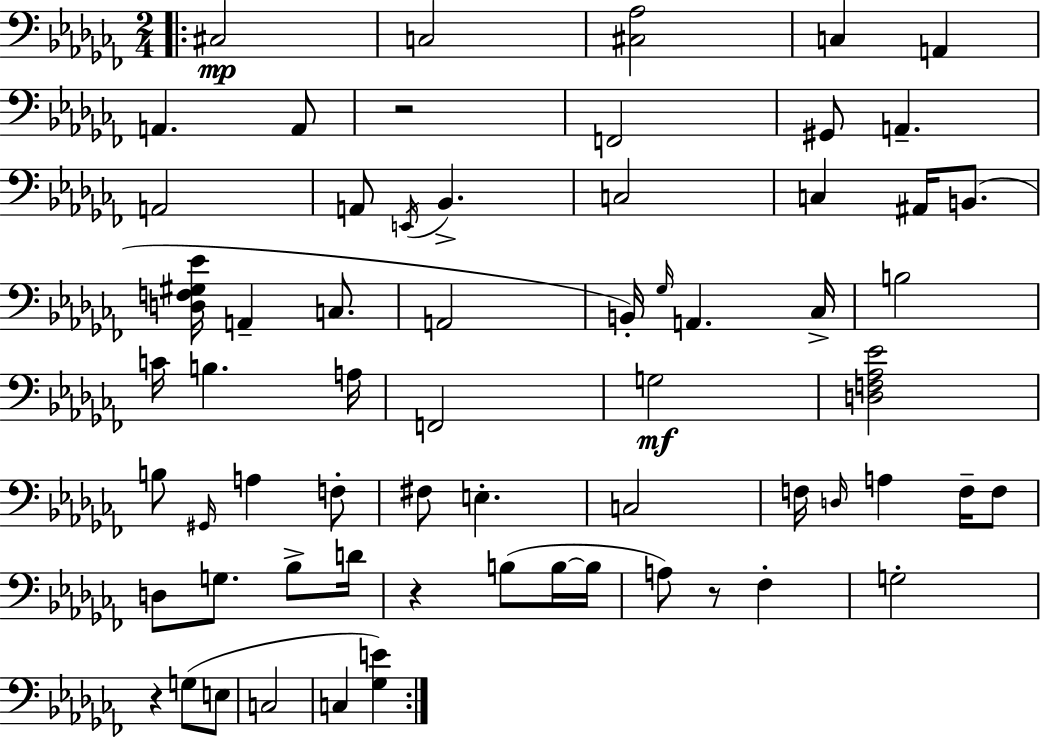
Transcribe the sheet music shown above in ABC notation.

X:1
T:
M:2/4
L:1/8
K:Abm clef=bass
|: !mp!^C,4 | =C,4 | [^C,A,]4 | =C,2 =A,,2 |
=A,,3 =A,, | z4 | =F,,4 | ^G,, !tenuto!=A,,3 |
=A,,4 | =A,, {/=E,,/2} !accent!B,,3 | =C,4 | =C,2 ^A,,/2 (=B,,3/2 |
[=D,=F,^G,E]/2 !tenuto!=A,,2 =C,3/2 | =A,,4 | .=B,,/2) {G,/2} =A,,3 !accent!C,/2 | =B,4 |
=C/2 =B,3 =A,/2 | =F,,4 | !mf!=G,4 | [=D,=F,A,E]4 |
=B, {^G,,/2} =A,2 .=F, | ^F, .=E,3 | =C,4 | =F,/2 {=D,/2} =A,2 !tenuto!=F,/2 =F, |
=D, =G,3/2 !accent!B, =D/2 | z2 (=B, =B,/2- =B,/2 | =A,) z .F,2 | .=G,4 |
z2 (=G, =E, | =C,4 | =C,2 [G,=E]2) :|